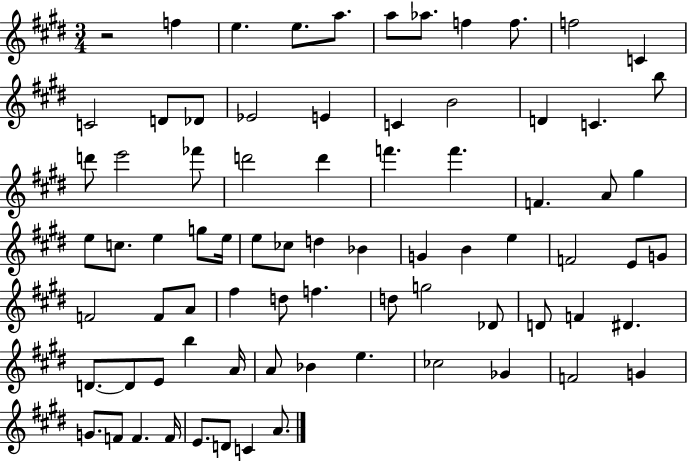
R/h F5/q E5/q. E5/e. A5/e. A5/e Ab5/e. F5/q F5/e. F5/h C4/q C4/h D4/e Db4/e Eb4/h E4/q C4/q B4/h D4/q C4/q. B5/e D6/e E6/h Fb6/e D6/h D6/q F6/q. F6/q. F4/q. A4/e G#5/q E5/e C5/e. E5/q G5/e E5/s E5/e Cb5/e D5/q Bb4/q G4/q B4/q E5/q F4/h E4/e G4/e F4/h F4/e A4/e F#5/q D5/e F5/q. D5/e G5/h Db4/e D4/e F4/q D#4/q. D4/e. D4/e E4/e B5/q A4/s A4/e Bb4/q E5/q. Cb5/h Gb4/q F4/h G4/q G4/e. F4/e F4/q. F4/s E4/e. D4/e C4/q A4/e.